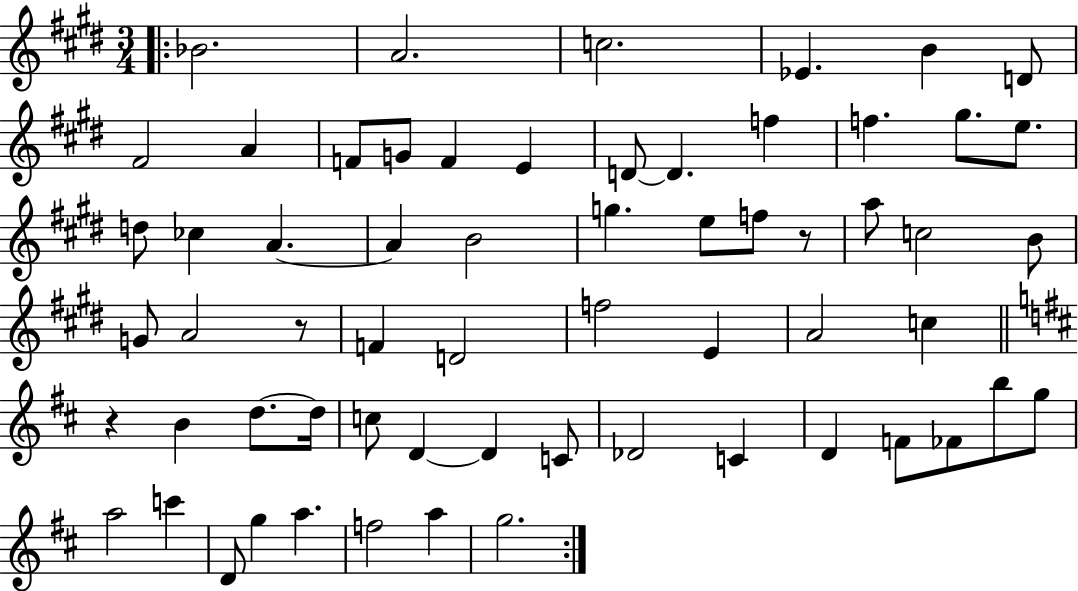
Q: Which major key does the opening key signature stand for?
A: E major